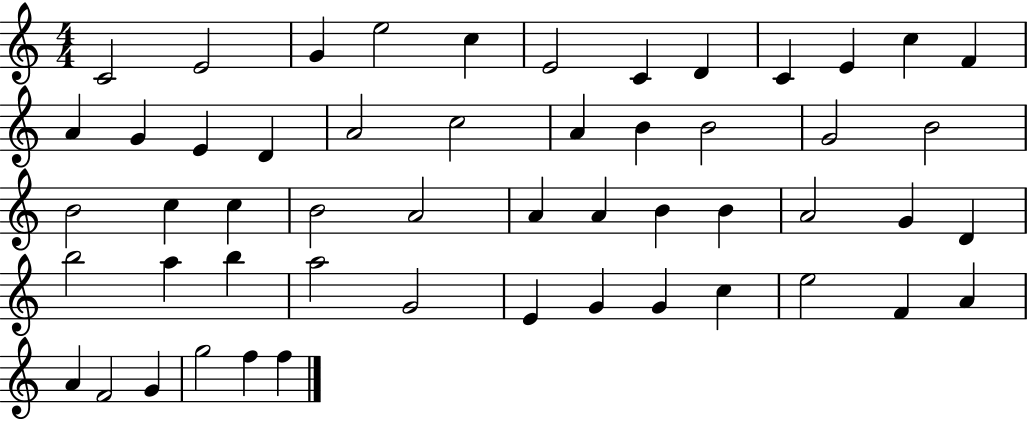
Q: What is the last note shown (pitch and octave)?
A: F5